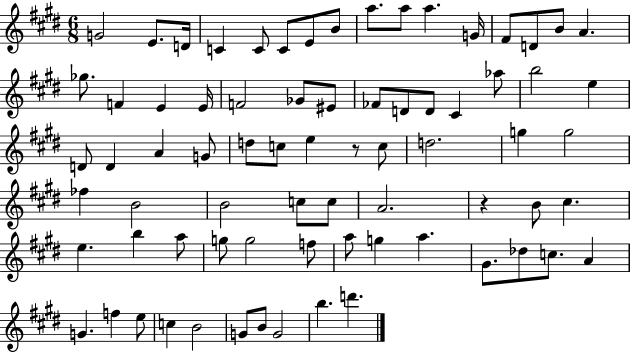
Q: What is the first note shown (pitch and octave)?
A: G4